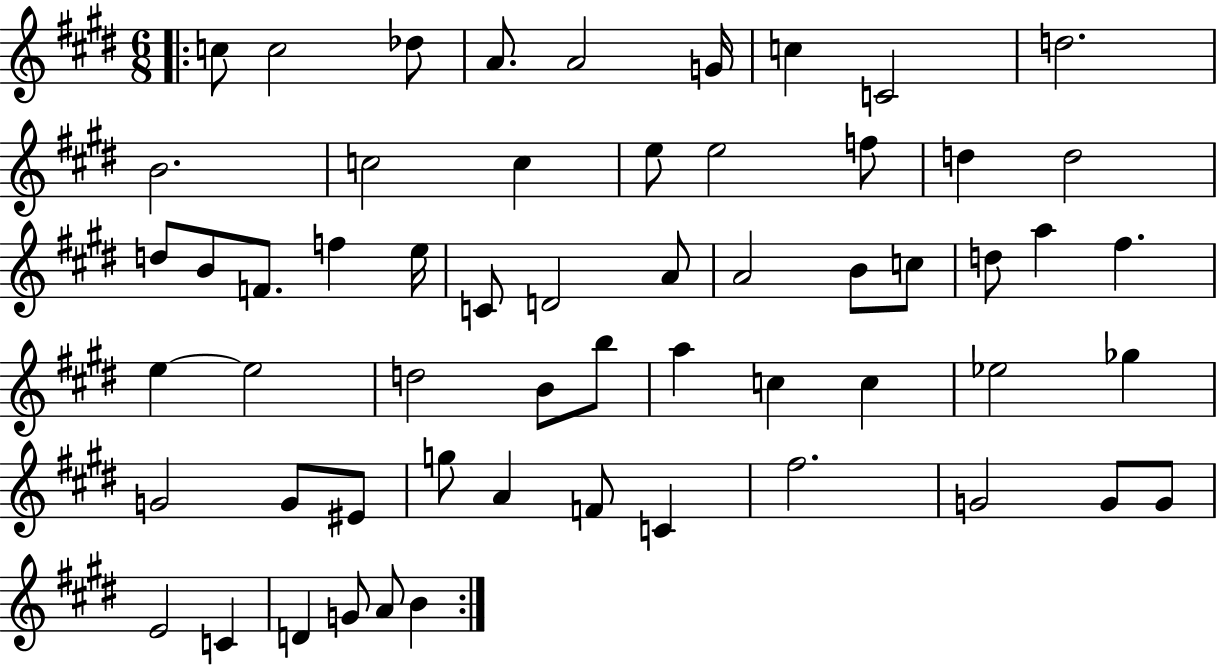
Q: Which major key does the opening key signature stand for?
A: E major